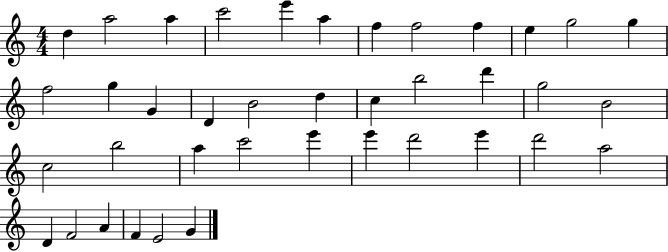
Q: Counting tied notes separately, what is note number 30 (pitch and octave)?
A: D6